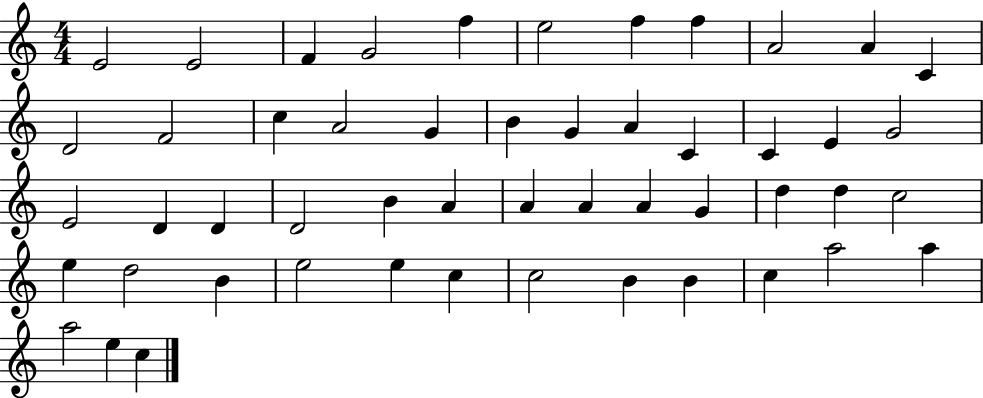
{
  \clef treble
  \numericTimeSignature
  \time 4/4
  \key c \major
  e'2 e'2 | f'4 g'2 f''4 | e''2 f''4 f''4 | a'2 a'4 c'4 | \break d'2 f'2 | c''4 a'2 g'4 | b'4 g'4 a'4 c'4 | c'4 e'4 g'2 | \break e'2 d'4 d'4 | d'2 b'4 a'4 | a'4 a'4 a'4 g'4 | d''4 d''4 c''2 | \break e''4 d''2 b'4 | e''2 e''4 c''4 | c''2 b'4 b'4 | c''4 a''2 a''4 | \break a''2 e''4 c''4 | \bar "|."
}